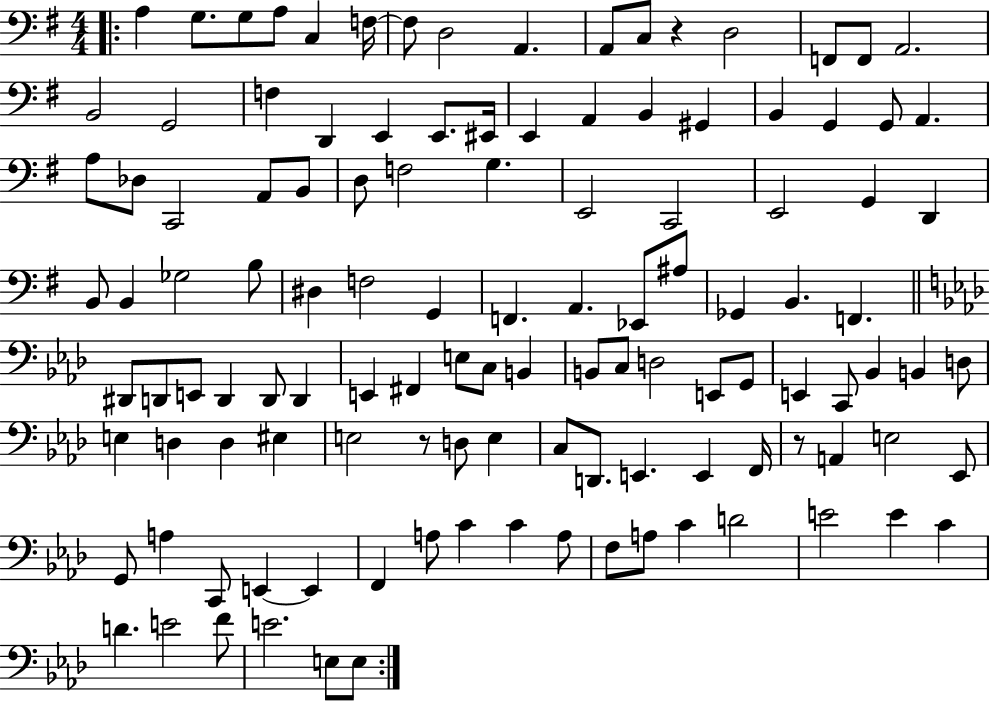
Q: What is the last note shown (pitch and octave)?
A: E3